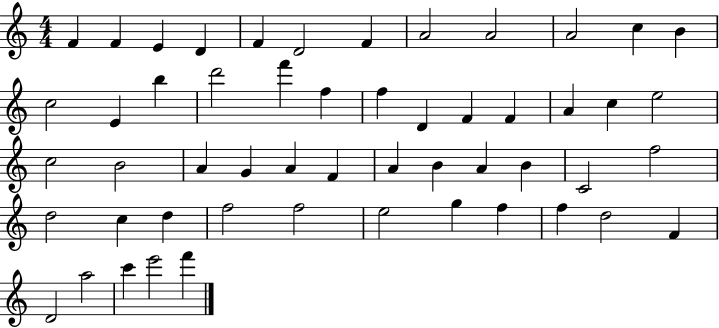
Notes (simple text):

F4/q F4/q E4/q D4/q F4/q D4/h F4/q A4/h A4/h A4/h C5/q B4/q C5/h E4/q B5/q D6/h F6/q F5/q F5/q D4/q F4/q F4/q A4/q C5/q E5/h C5/h B4/h A4/q G4/q A4/q F4/q A4/q B4/q A4/q B4/q C4/h F5/h D5/h C5/q D5/q F5/h F5/h E5/h G5/q F5/q F5/q D5/h F4/q D4/h A5/h C6/q E6/h F6/q